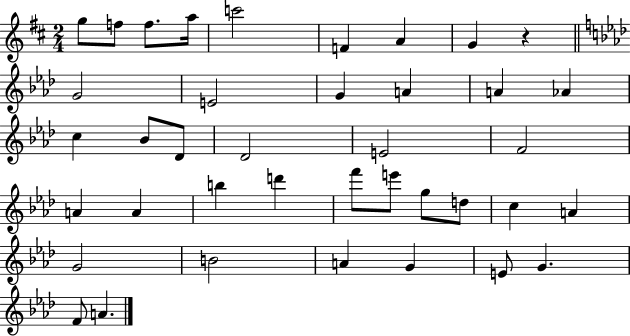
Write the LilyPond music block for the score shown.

{
  \clef treble
  \numericTimeSignature
  \time 2/4
  \key d \major
  g''8 f''8 f''8. a''16 | c'''2 | f'4 a'4 | g'4 r4 | \break \bar "||" \break \key f \minor g'2 | e'2 | g'4 a'4 | a'4 aes'4 | \break c''4 bes'8 des'8 | des'2 | e'2 | f'2 | \break a'4 a'4 | b''4 d'''4 | f'''8 e'''8 g''8 d''8 | c''4 a'4 | \break g'2 | b'2 | a'4 g'4 | e'8 g'4. | \break f'8 a'4. | \bar "|."
}